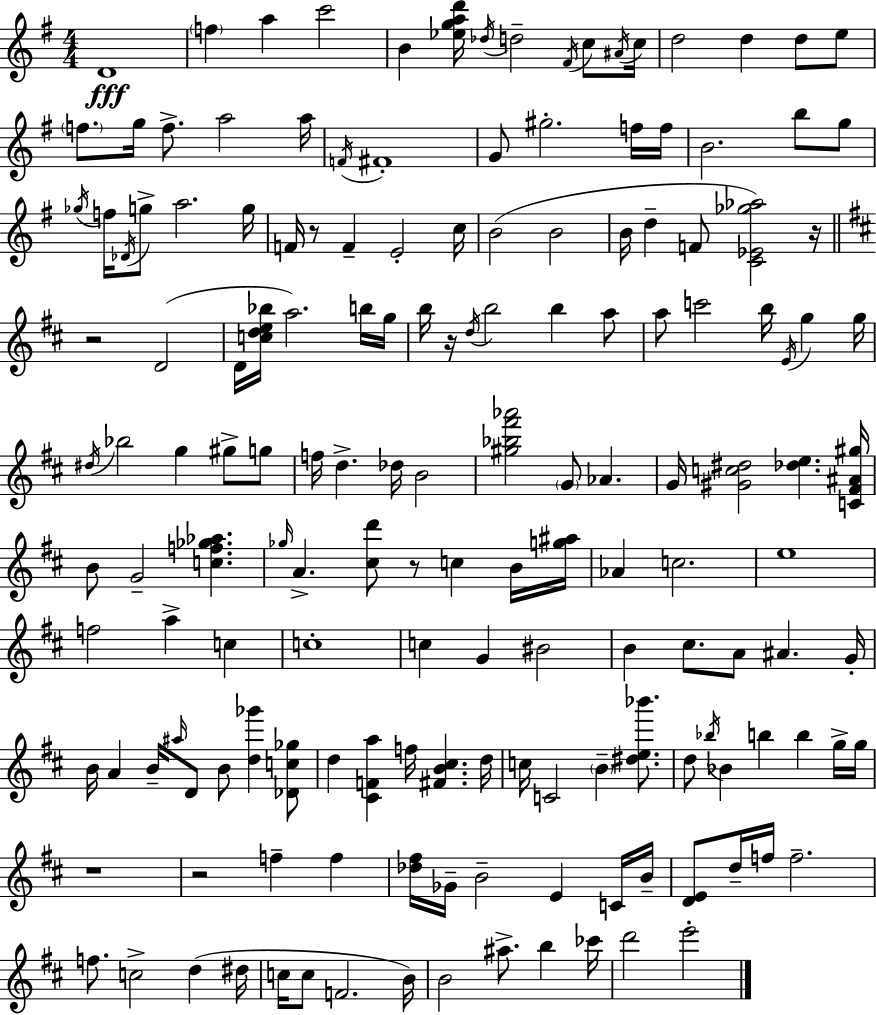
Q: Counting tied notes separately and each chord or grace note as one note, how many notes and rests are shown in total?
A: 160